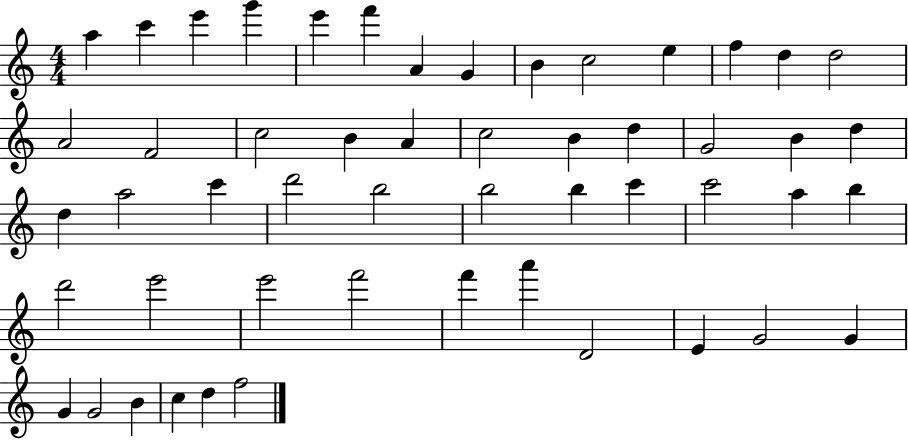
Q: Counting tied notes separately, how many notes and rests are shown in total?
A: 52